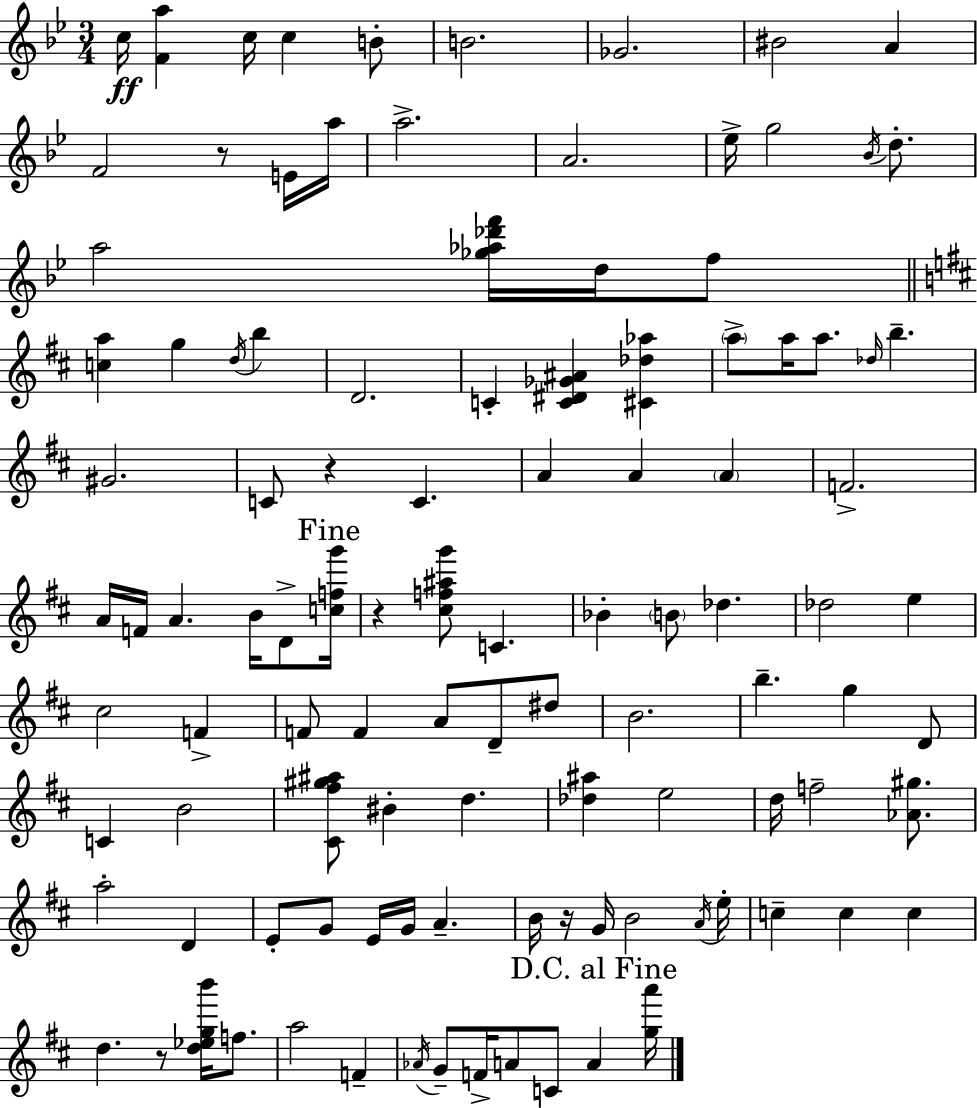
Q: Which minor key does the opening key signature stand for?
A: G minor